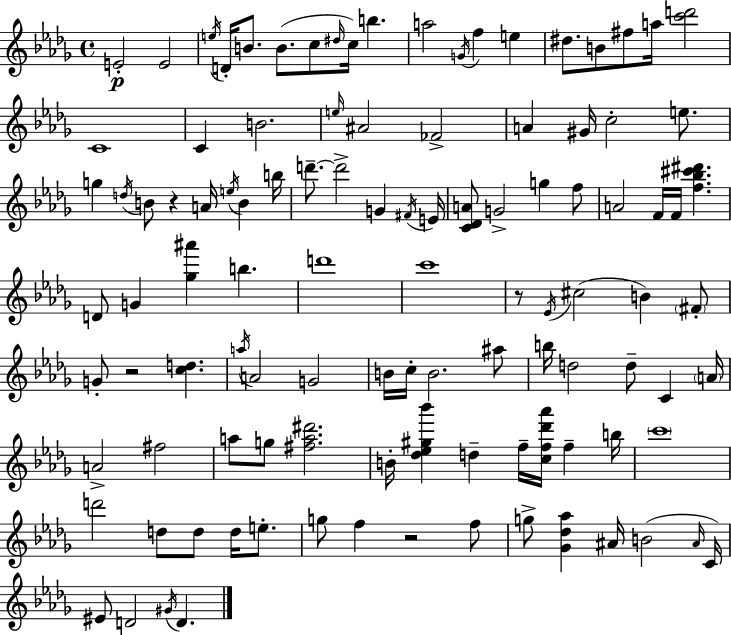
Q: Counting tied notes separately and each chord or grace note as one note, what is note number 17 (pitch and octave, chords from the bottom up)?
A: F#5